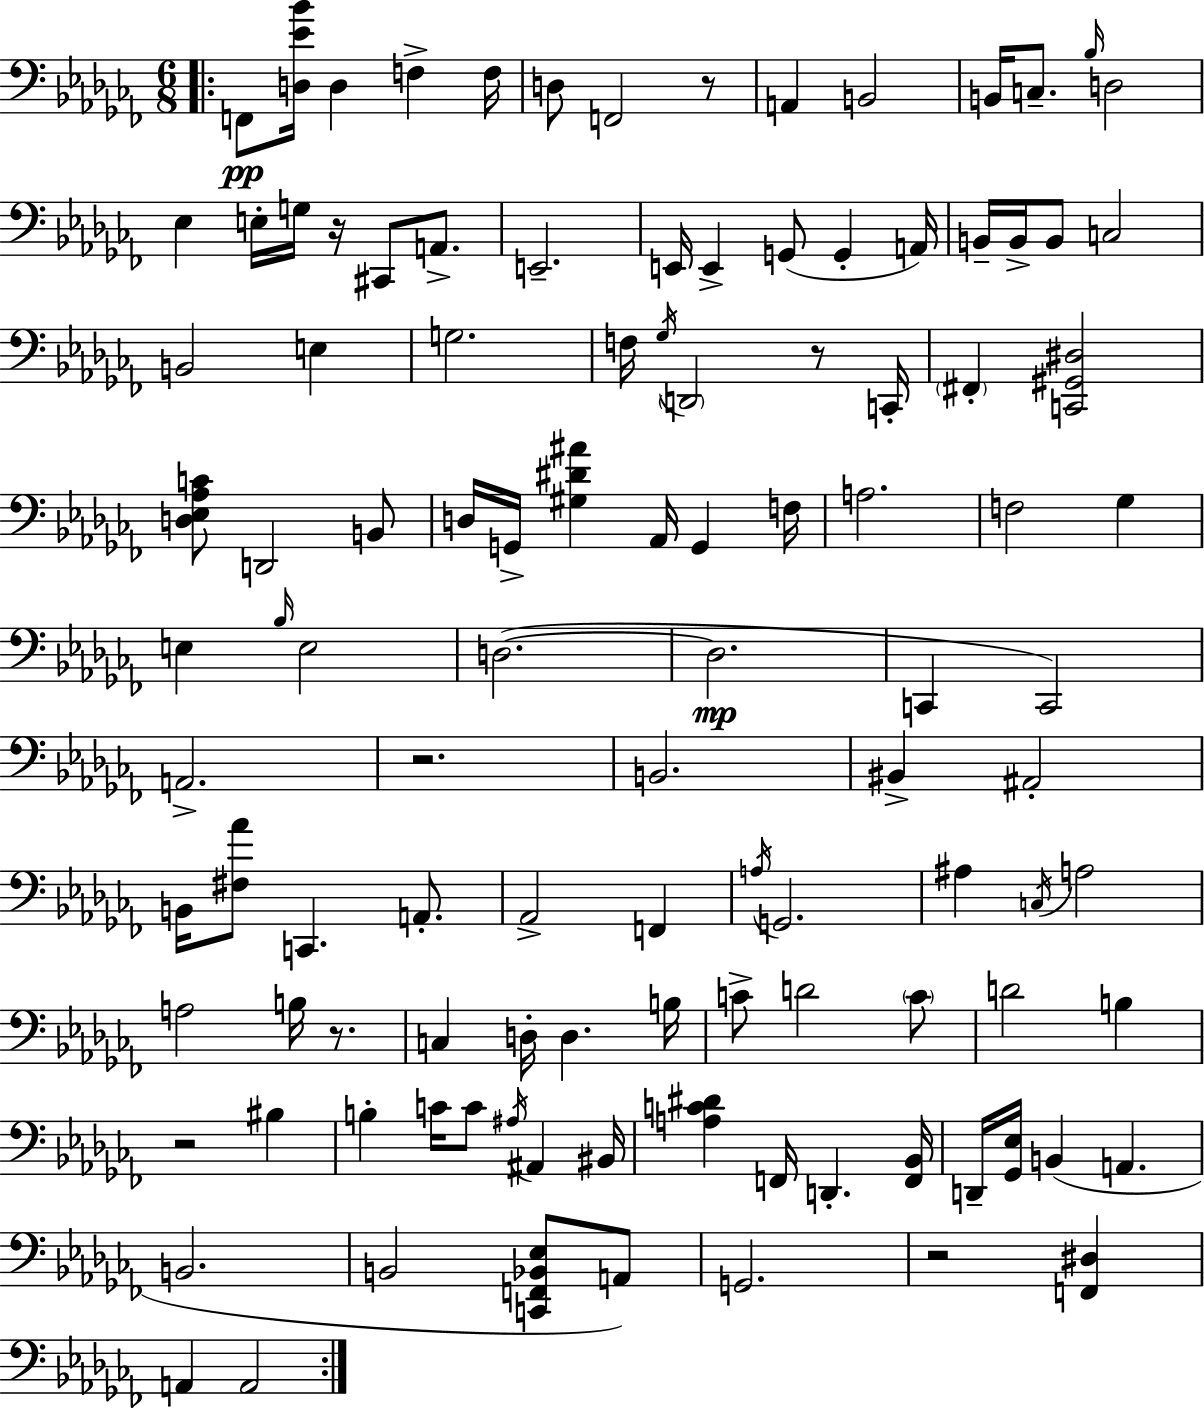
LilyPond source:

{
  \clef bass
  \numericTimeSignature
  \time 6/8
  \key aes \minor
  \repeat volta 2 { \bar ".|:" f,8\pp <d ees' bes'>16 d4 f4-> f16 | d8 f,2 r8 | a,4 b,2 | b,16 c8.-- \grace { bes16 } d2 | \break ees4 e16-. g16 r16 cis,8 a,8.-> | e,2.-- | e,16 e,4-> g,8( g,4-. a,16) | b,16-- b,16-> b,8 c2 | \break b,2 e4 | g2. | f16 \acciaccatura { ges16 } \parenthesize d,2 r8 c,16-. | \parenthesize fis,4-. <c, gis, dis>2 | \break <d ees aes c'>8 d,2 b,8 | d16 g,16-> <gis dis' ais'>4 aes,16 g,4 f16 | a2. | f2 ges4 | \break e4 \grace { bes16 } e2 | d2.~( | d2.\mp | c,4 c,2) | \break a,2.-> | r2. | b,2. | bis,4-> ais,2-. | \break b,16 <fis aes'>8 c,4. a,8.-. | aes,2-> f,4 | \acciaccatura { a16 } g,2. | ais4 \acciaccatura { c16 } a2 | \break a2 b16 r8. | c4 d16-. d4. b16 | c'8-> d'2 \parenthesize c'8 | d'2 b4 | \break r2 bis4 | b4-. c'16 c'8 \acciaccatura { ais16 } ais,4 bis,16 | <a c' dis'>4 f,16 d,4.-. <f, bes,>16 | d,16-- <ges, ees>16 b,4( a,4. | \break b,2. | b,2 <c, f, bes, ees>8 a,8) | g,2. | r2 <f, dis>4 | \break a,4 a,2 | }
}